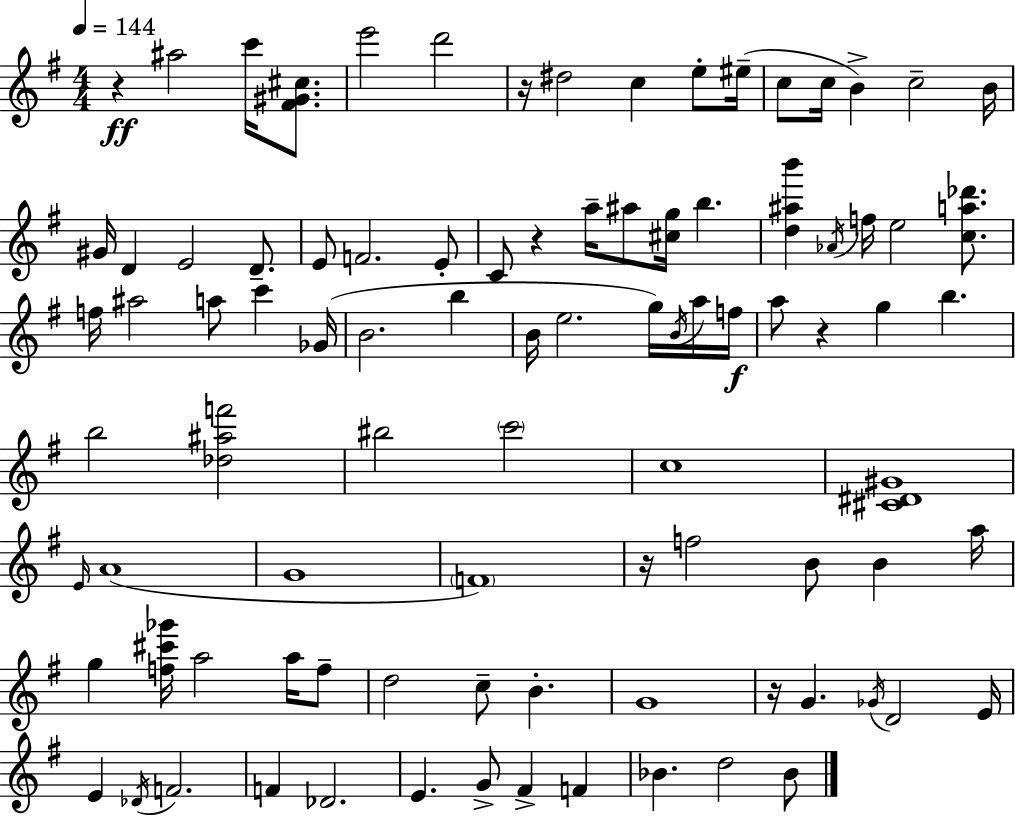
X:1
T:
M:4/4
L:1/8
Q:1/4=144
K:G
!ff!z2 ^a4 c'/2 [F^G^c]3/2 | e'4 d'4 | z/2 ^d4 c2 .e (!tenuto!^e/2 | c c/2 !accent!B2) !tenuto!c4 B/2 |
^G/2 D2 E4 !tenuto!D3/2 | E =F6 .E | C z2 !tenuto!a/2 ^a [^cg]/2 b3 | [d^ab']2 {/_A/2} =f/2 e4 [c=a_d']3/2 |
=f/2 ^a4 =a c'2 (_G/2 | B6 b2 | B/2 e6 g/2) {/B/2} a/2 !f!=f/2 | a z2 g2 b3 |
b4 [_d^a=f']4 | ^b4 c'4 | c8 | [^C^D^G]8 |
{E/2} (A8 | G8 | =F8) | z/2 =f4 B B2 a/2 |
g2 [=f^c'_g']/2 a4 a/2 !tenuto!=f | d4 !tenuto!c .B3 | G8 | z/2 G3 {/_G/2} D4 E/2 |
E2 {/_D/2} =F6 | =F2 _D6 | E3 !accent!G !accent!F2 =F2 | _B3 d4 _B |]